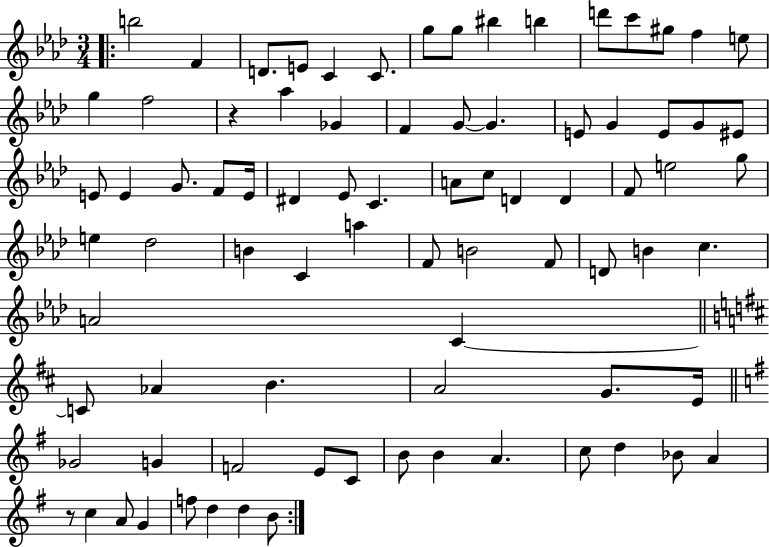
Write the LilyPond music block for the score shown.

{
  \clef treble
  \numericTimeSignature
  \time 3/4
  \key aes \major
  \repeat volta 2 { \bar ".|:" b''2 f'4 | d'8. e'8 c'4 c'8. | g''8 g''8 bis''4 b''4 | d'''8 c'''8 gis''8 f''4 e''8 | \break g''4 f''2 | r4 aes''4 ges'4 | f'4 g'8~ g'4. | e'8 g'4 e'8 g'8 eis'8 | \break e'8 e'4 g'8. f'8 e'16 | dis'4 ees'8 c'4. | a'8 c''8 d'4 d'4 | f'8 e''2 g''8 | \break e''4 des''2 | b'4 c'4 a''4 | f'8 b'2 f'8 | d'8 b'4 c''4. | \break a'2 c'4~ | \bar "||" \break \key b \minor c'8 aes'4 b'4. | a'2 g'8. e'16 | \bar "||" \break \key g \major ges'2 g'4 | f'2 e'8 c'8 | b'8 b'4 a'4. | c''8 d''4 bes'8 a'4 | \break r8 c''4 a'8 g'4 | f''8 d''4 d''4 b'8 | }
}